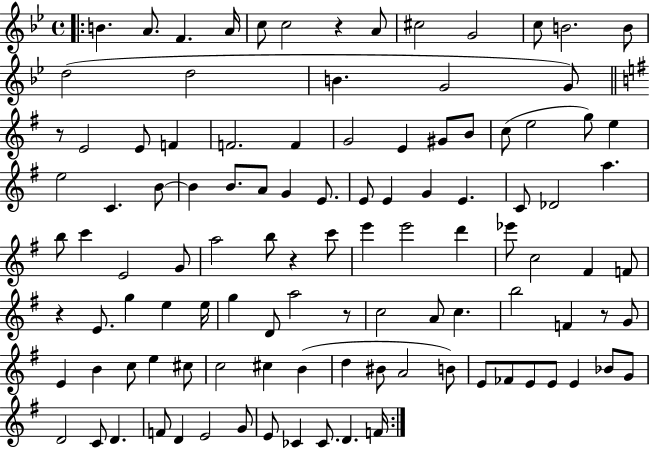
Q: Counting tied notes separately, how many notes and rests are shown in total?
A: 109